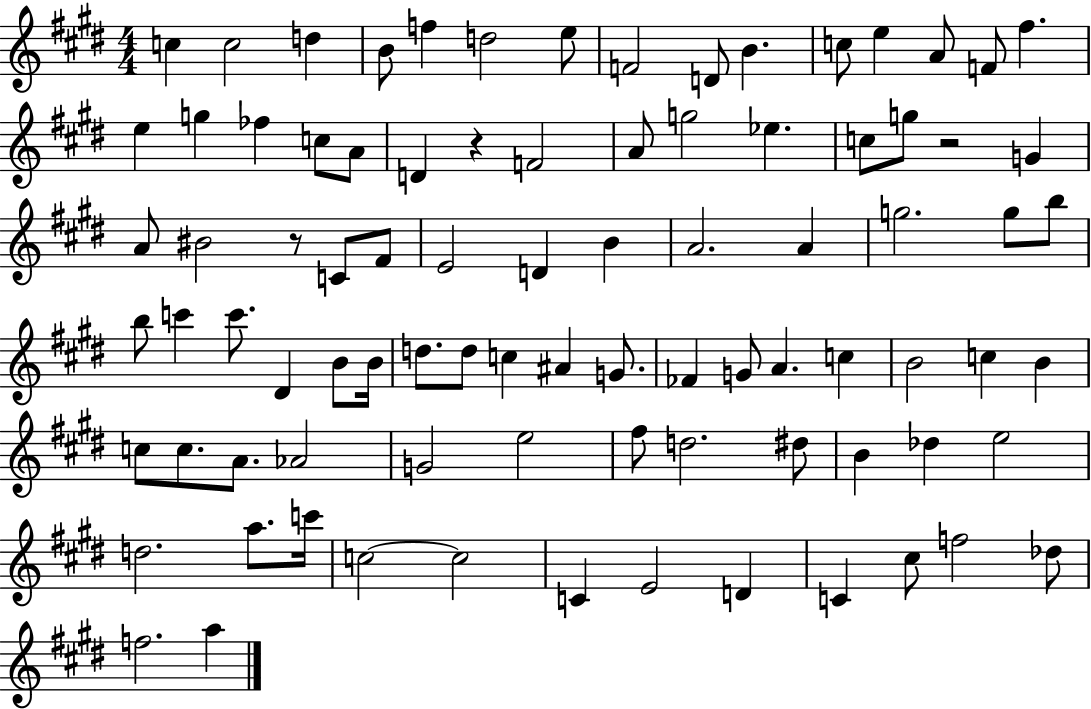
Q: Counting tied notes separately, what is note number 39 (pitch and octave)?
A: G5